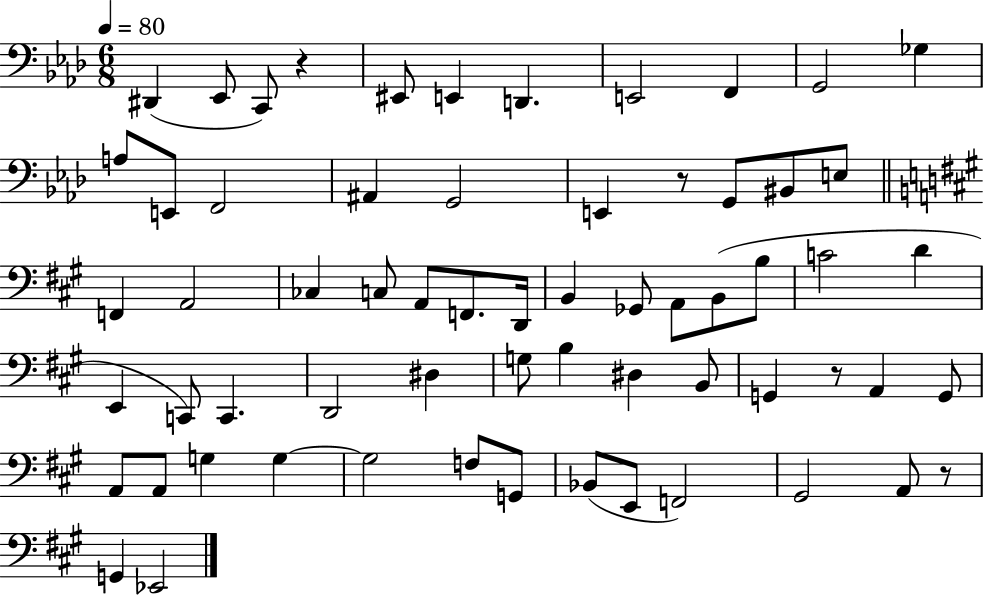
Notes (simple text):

D#2/q Eb2/e C2/e R/q E#2/e E2/q D2/q. E2/h F2/q G2/h Gb3/q A3/e E2/e F2/h A#2/q G2/h E2/q R/e G2/e B#2/e E3/e F2/q A2/h Cb3/q C3/e A2/e F2/e. D2/s B2/q Gb2/e A2/e B2/e B3/e C4/h D4/q E2/q C2/e C2/q. D2/h D#3/q G3/e B3/q D#3/q B2/e G2/q R/e A2/q G2/e A2/e A2/e G3/q G3/q G3/h F3/e G2/e Bb2/e E2/e F2/h G#2/h A2/e R/e G2/q Eb2/h